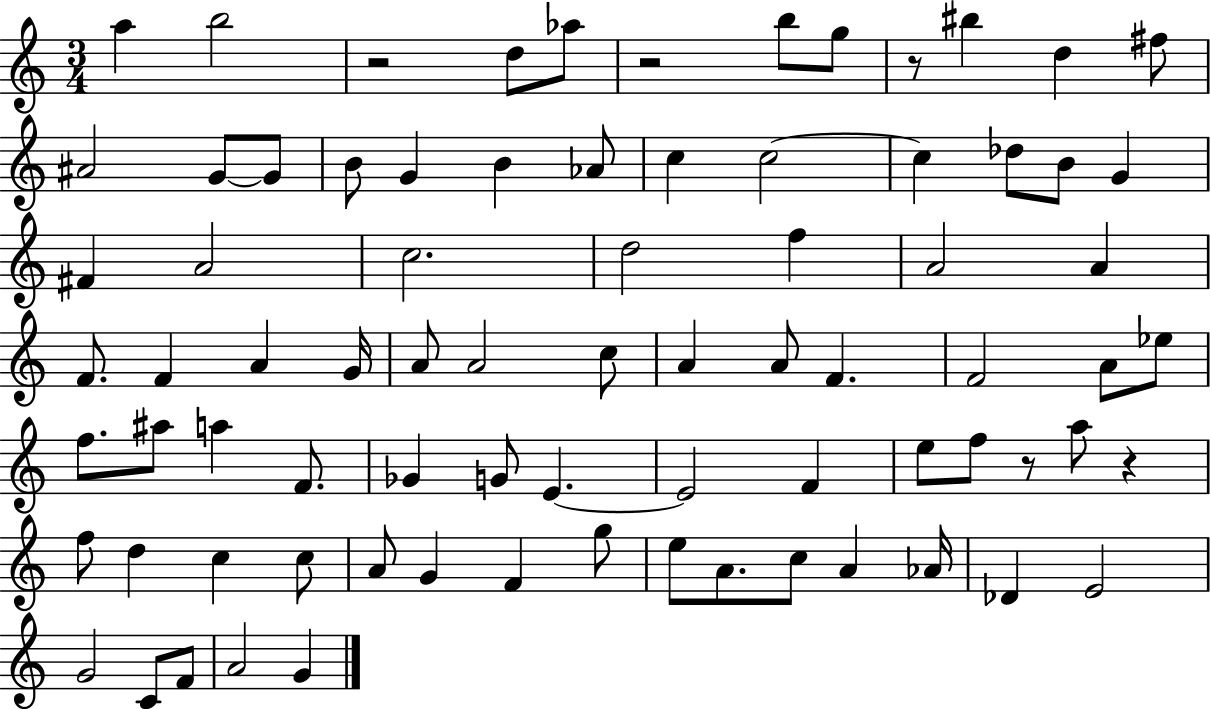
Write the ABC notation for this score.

X:1
T:
M:3/4
L:1/8
K:C
a2 b4 | z4 d _a | z4 b g | z ^b2 d2 ^f |
^A4 G- G | B G2 B2 _A | c2 c4- | c2 _d B G2 |
^F2 A4 | c6 | d4 f2 | A4 A2 |
F3/2 F2 A2 G/2 | A A4 c | A2 A F3 | F4 A _e |
f3/2 ^a =a2 F3/2 | _G2 =G E3- | E4 F2 | e f z a z2 |
f d2 c2 c | A G2 F2 g | e A3/2 c A2 _A/2 | _D2 E4 |
G4 C F | A4 G2 |]